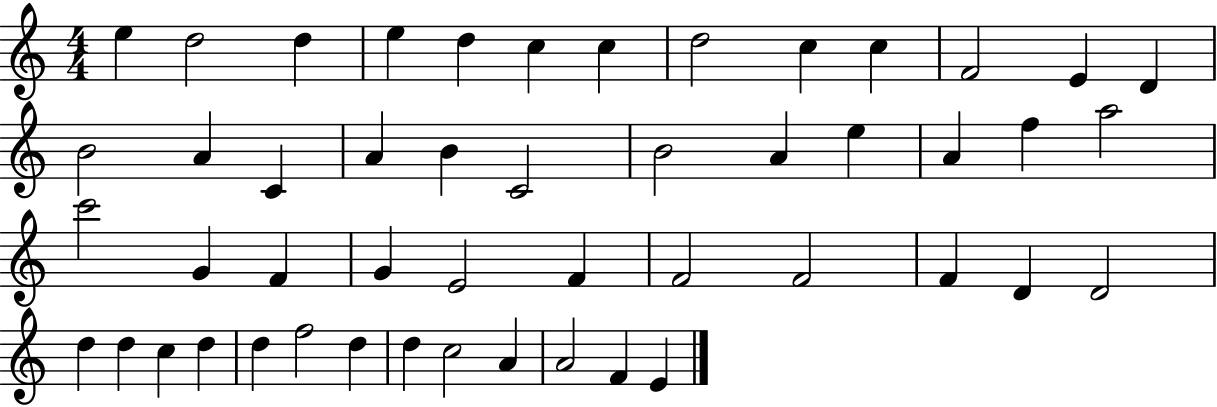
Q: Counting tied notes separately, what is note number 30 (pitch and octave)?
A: E4